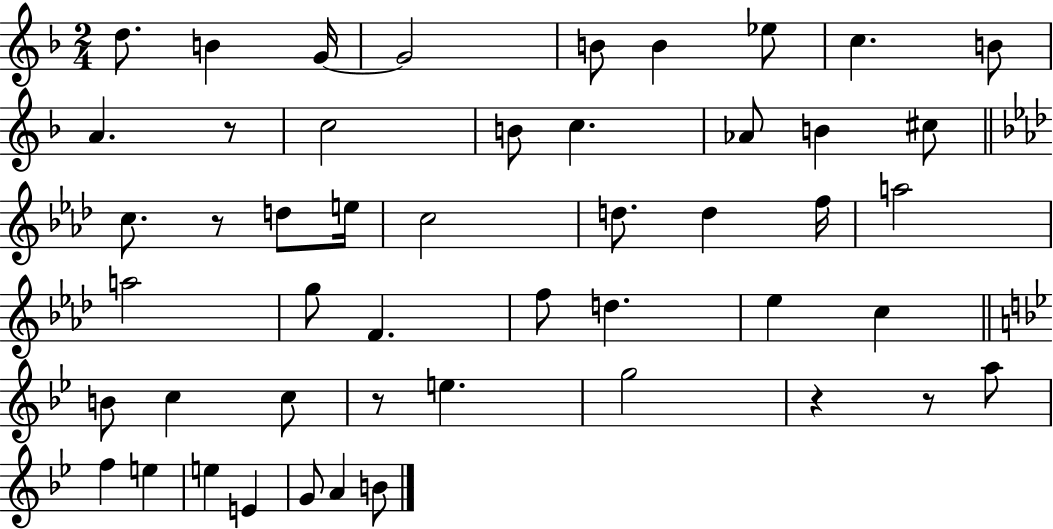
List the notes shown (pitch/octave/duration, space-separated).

D5/e. B4/q G4/s G4/h B4/e B4/q Eb5/e C5/q. B4/e A4/q. R/e C5/h B4/e C5/q. Ab4/e B4/q C#5/e C5/e. R/e D5/e E5/s C5/h D5/e. D5/q F5/s A5/h A5/h G5/e F4/q. F5/e D5/q. Eb5/q C5/q B4/e C5/q C5/e R/e E5/q. G5/h R/q R/e A5/e F5/q E5/q E5/q E4/q G4/e A4/q B4/e